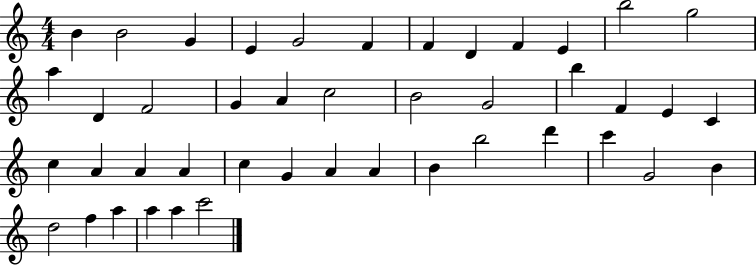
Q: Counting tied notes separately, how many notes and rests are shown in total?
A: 44